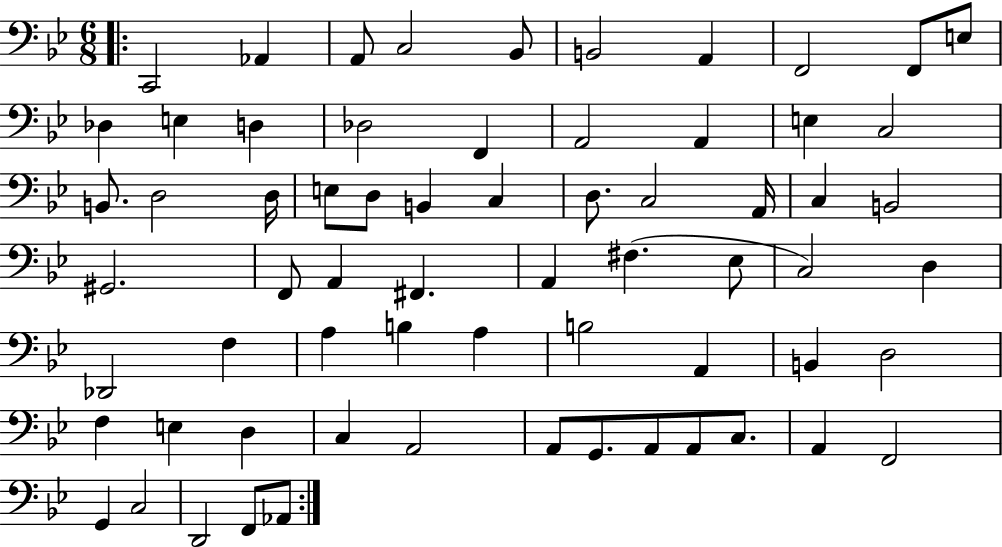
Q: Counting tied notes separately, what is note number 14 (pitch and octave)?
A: Db3